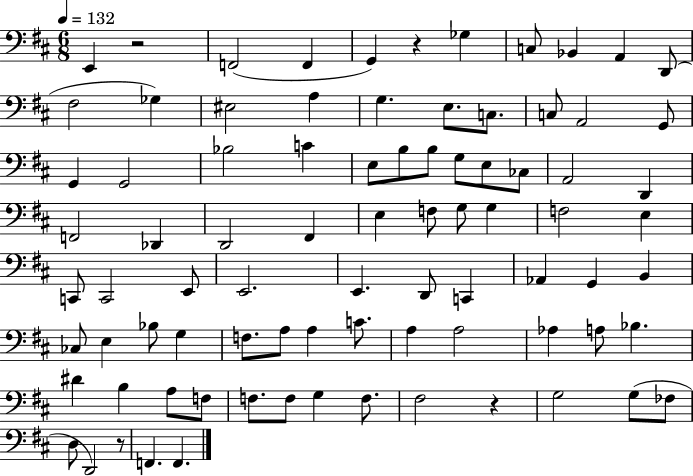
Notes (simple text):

E2/q R/h F2/h F2/q G2/q R/q Gb3/q C3/e Bb2/q A2/q D2/e F#3/h Gb3/q E#3/h A3/q G3/q. E3/e. C3/e. C3/e A2/h G2/e G2/q G2/h Bb3/h C4/q E3/e B3/e B3/e G3/e E3/e Cb3/e A2/h D2/q F2/h Db2/q D2/h F#2/q E3/q F3/e G3/e G3/q F3/h E3/q C2/e C2/h E2/e E2/h. E2/q. D2/e C2/q Ab2/q G2/q B2/q Cb3/e E3/q Bb3/e G3/q F3/e. A3/e A3/q C4/e. A3/q A3/h Ab3/q A3/e Bb3/q. D#4/q B3/q A3/e F3/e F3/e. F3/e G3/q F3/e. F#3/h R/q G3/h G3/e Fb3/e D3/e D2/h R/e F2/q. F2/q.